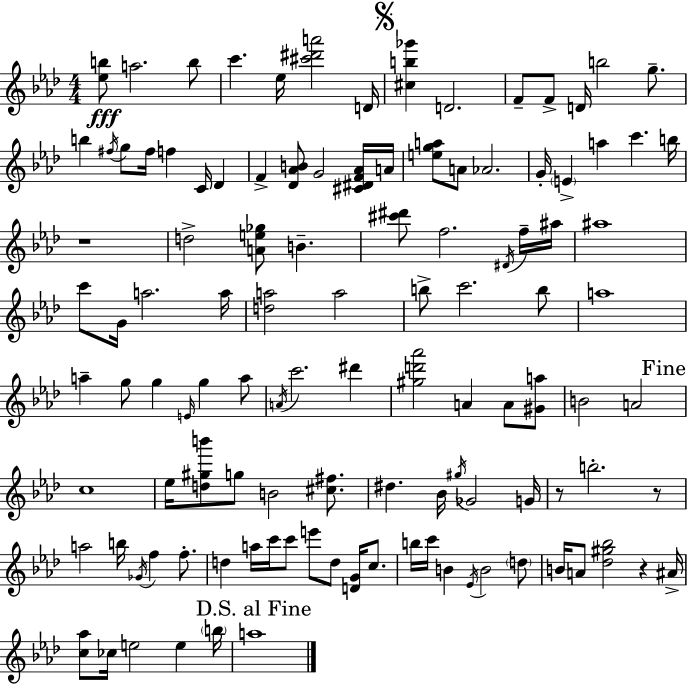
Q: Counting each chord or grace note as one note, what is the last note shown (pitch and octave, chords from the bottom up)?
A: A5